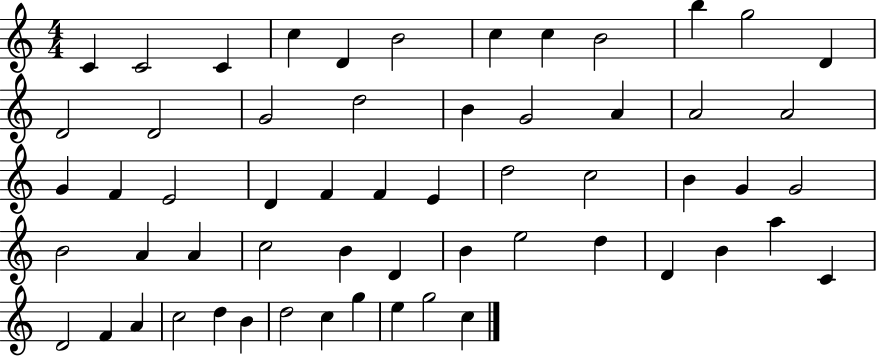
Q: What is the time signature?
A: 4/4